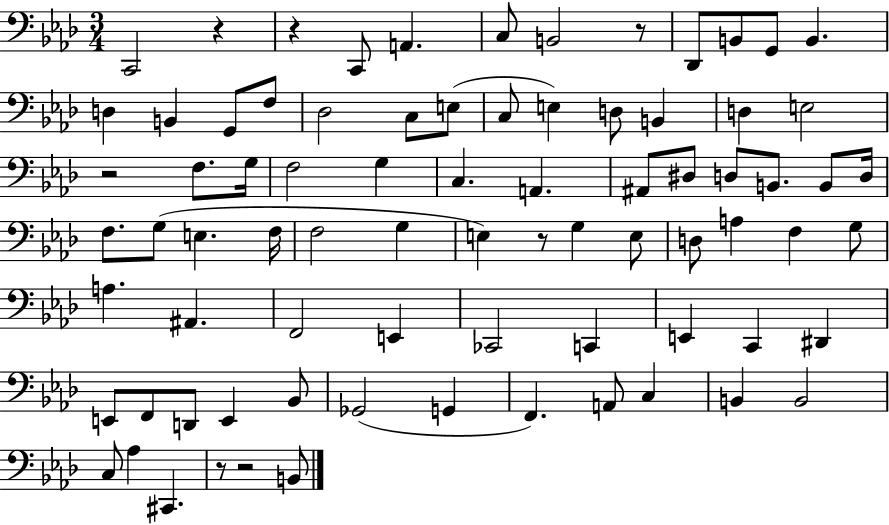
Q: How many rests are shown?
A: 7